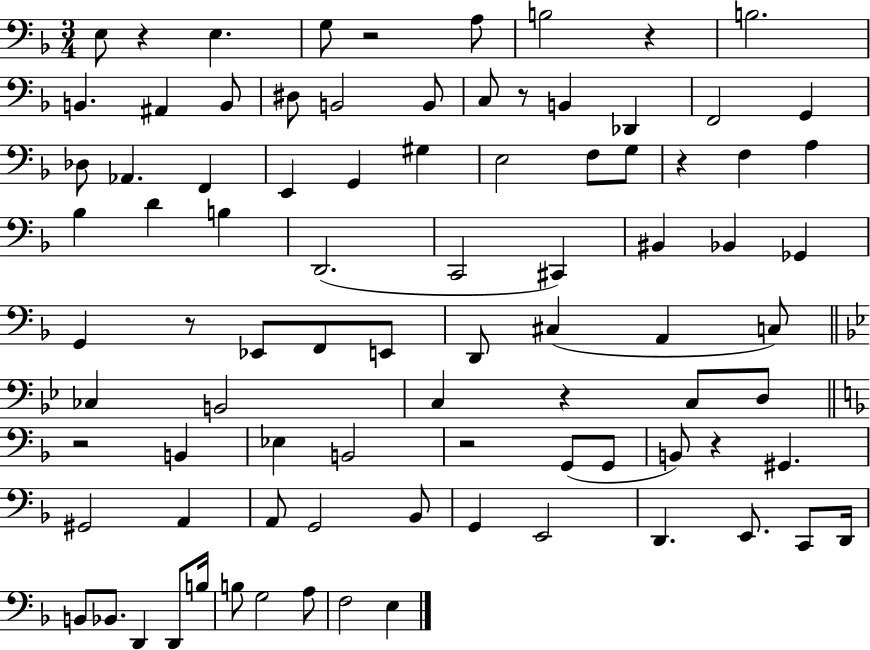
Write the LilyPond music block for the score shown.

{
  \clef bass
  \numericTimeSignature
  \time 3/4
  \key f \major
  e8 r4 e4. | g8 r2 a8 | b2 r4 | b2. | \break b,4. ais,4 b,8 | dis8 b,2 b,8 | c8 r8 b,4 des,4 | f,2 g,4 | \break des8 aes,4. f,4 | e,4 g,4 gis4 | e2 f8 g8 | r4 f4 a4 | \break bes4 d'4 b4 | d,2.( | c,2 cis,4) | bis,4 bes,4 ges,4 | \break g,4 r8 ees,8 f,8 e,8 | d,8 cis4( a,4 c8) | \bar "||" \break \key bes \major ces4 b,2 | c4 r4 c8 d8 | \bar "||" \break \key d \minor r2 b,4 | ees4 b,2 | r2 g,8( g,8 | b,8) r4 gis,4. | \break gis,2 a,4 | a,8 g,2 bes,8 | g,4 e,2 | d,4. e,8. c,8 d,16 | \break b,8 bes,8. d,4 d,8 b16 | b8 g2 a8 | f2 e4 | \bar "|."
}